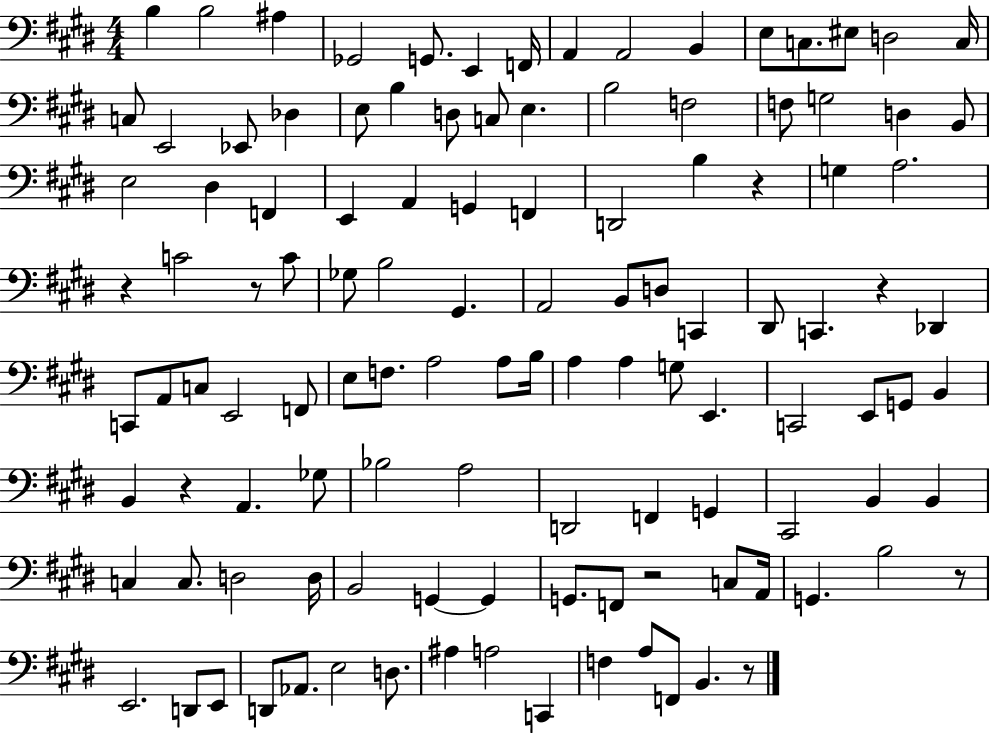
{
  \clef bass
  \numericTimeSignature
  \time 4/4
  \key e \major
  b4 b2 ais4 | ges,2 g,8. e,4 f,16 | a,4 a,2 b,4 | e8 c8. eis8 d2 c16 | \break c8 e,2 ees,8 des4 | e8 b4 d8 c8 e4. | b2 f2 | f8 g2 d4 b,8 | \break e2 dis4 f,4 | e,4 a,4 g,4 f,4 | d,2 b4 r4 | g4 a2. | \break r4 c'2 r8 c'8 | ges8 b2 gis,4. | a,2 b,8 d8 c,4 | dis,8 c,4. r4 des,4 | \break c,8 a,8 c8 e,2 f,8 | e8 f8. a2 a8 b16 | a4 a4 g8 e,4. | c,2 e,8 g,8 b,4 | \break b,4 r4 a,4. ges8 | bes2 a2 | d,2 f,4 g,4 | cis,2 b,4 b,4 | \break c4 c8. d2 d16 | b,2 g,4~ g,4 | g,8. f,8 r2 c8 a,16 | g,4. b2 r8 | \break e,2. d,8 e,8 | d,8 aes,8. e2 d8. | ais4 a2 c,4 | f4 a8 f,8 b,4. r8 | \break \bar "|."
}